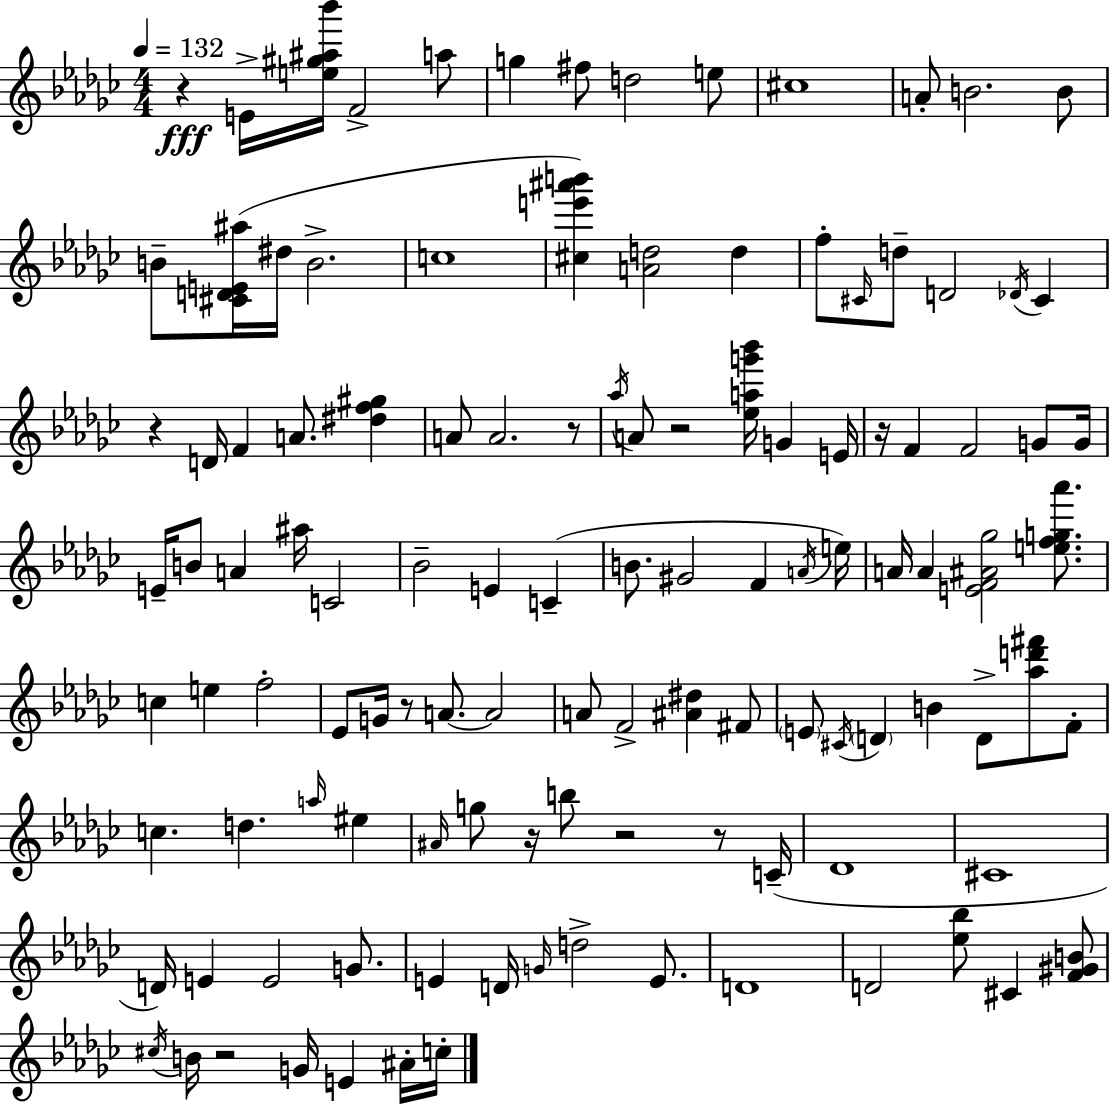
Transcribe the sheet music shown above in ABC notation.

X:1
T:
M:4/4
L:1/8
Q:1/4=132
K:Ebm
!fff!z2 !accent!=E/2 [=e^g^ab']/2 !accent!F4 =a | =g2 ^f =d4 =e | ^c8 | .=A =B6 =B |
!tenuto!=B ([^C=D=E^a]/2 ^d/2 !accent!=B6 | =c8 | [^c=e'^a'=b']2) [=A=d]4 =d2 | .f {^C/2} !tenuto!=d =D4 {/_D/2} ^C2 |
z2 =D/2 F2 =A3/2 [^df^g]2 | =A =A6 z | {/a/2} =A z4 [e=a=g'b']/2 =G2 =E/2 | z/2 F2 F4 =G =G/2 |
!tenuto!=E/2 =B =A2 ^a/2 =C4 | !tenuto!B4 =E2 (!tenuto!=C2 | =B3/2 ^G4 F2 {/=A/2} =e/2) | =A/2 =A2 [=EF^Ag]4 [=ef=g_a']3/2 |
=c2 =e2 .f4 | E =G/2 z =A3/2- =A4 | =A !accent!F4 [^A^d]2 ^F | =E {/^C/2} =D2 =B2 !accent!=D [a=d'^f'] .=F |
=c3 =d3 {=a/2} ^e2 | {^A/2} =g z/2 =b z4 z (!tenuto!=C/2 | D8 | ^C8 |
=D/2) =E2 =E4 =G3/2 | =E2 =D/2 {=G/2} !accent!=d4 =E3/2 | =D8 | =D4 [eb] ^C2 [F^G=B] |
{/^c/2} =B/2 z4 =G/2 =E2 .^A/2 .=c/2 |]